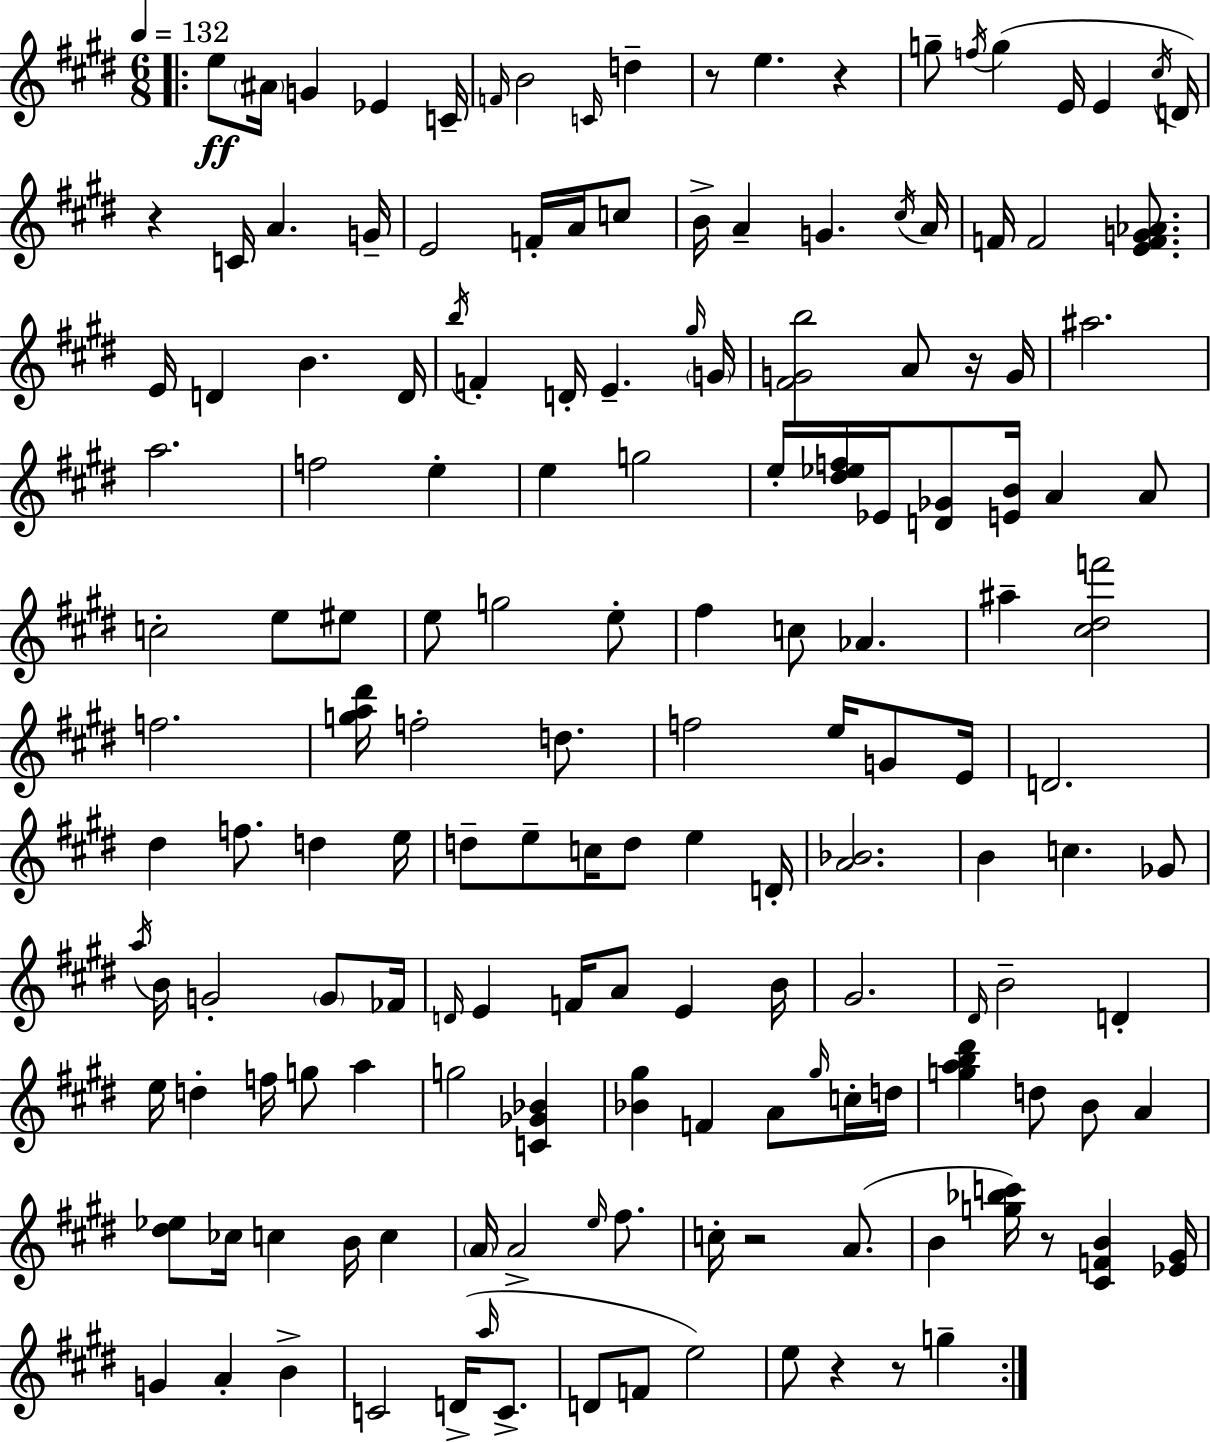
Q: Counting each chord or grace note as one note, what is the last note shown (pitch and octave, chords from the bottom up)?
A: G5